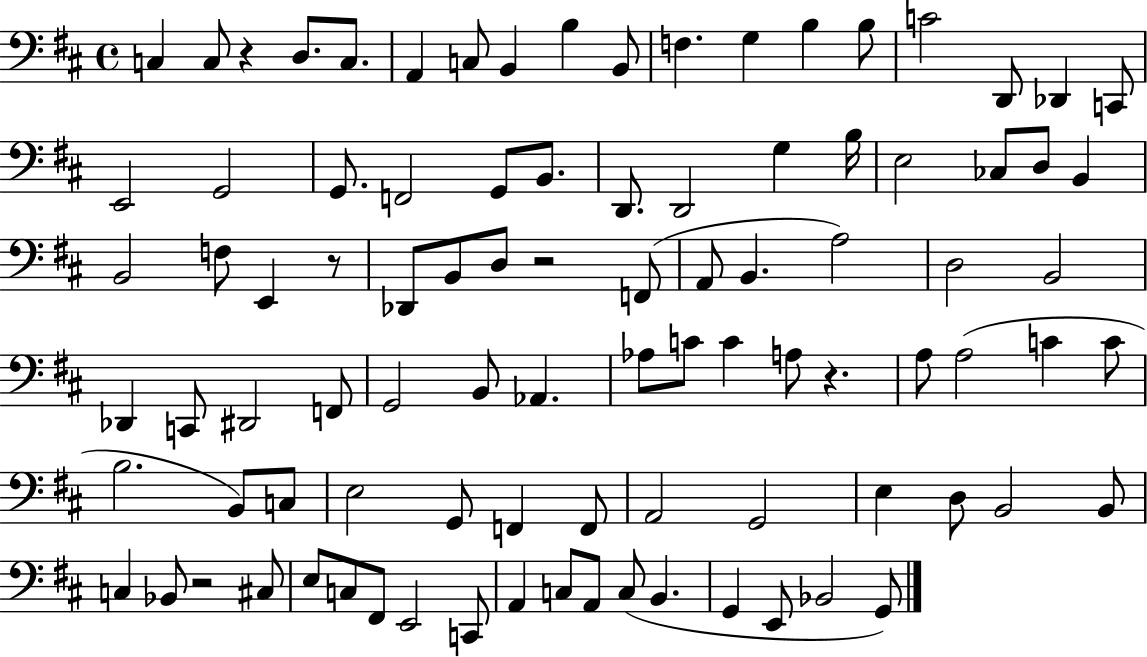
C3/q C3/e R/q D3/e. C3/e. A2/q C3/e B2/q B3/q B2/e F3/q. G3/q B3/q B3/e C4/h D2/e Db2/q C2/e E2/h G2/h G2/e. F2/h G2/e B2/e. D2/e. D2/h G3/q B3/s E3/h Cb3/e D3/e B2/q B2/h F3/e E2/q R/e Db2/e B2/e D3/e R/h F2/e A2/e B2/q. A3/h D3/h B2/h Db2/q C2/e D#2/h F2/e G2/h B2/e Ab2/q. Ab3/e C4/e C4/q A3/e R/q. A3/e A3/h C4/q C4/e B3/h. B2/e C3/e E3/h G2/e F2/q F2/e A2/h G2/h E3/q D3/e B2/h B2/e C3/q Bb2/e R/h C#3/e E3/e C3/e F#2/e E2/h C2/e A2/q C3/e A2/e C3/e B2/q. G2/q E2/e Bb2/h G2/e